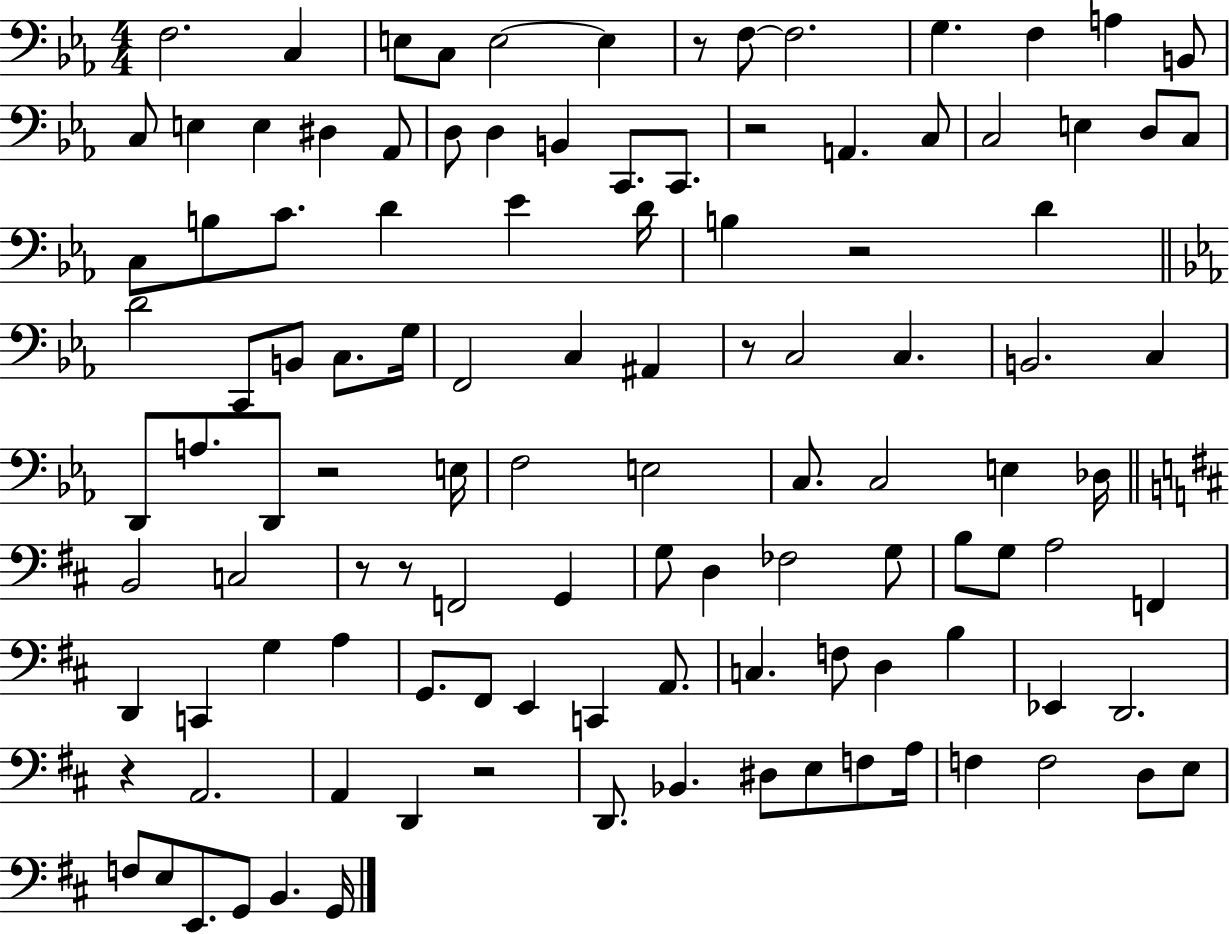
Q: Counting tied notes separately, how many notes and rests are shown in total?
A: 113